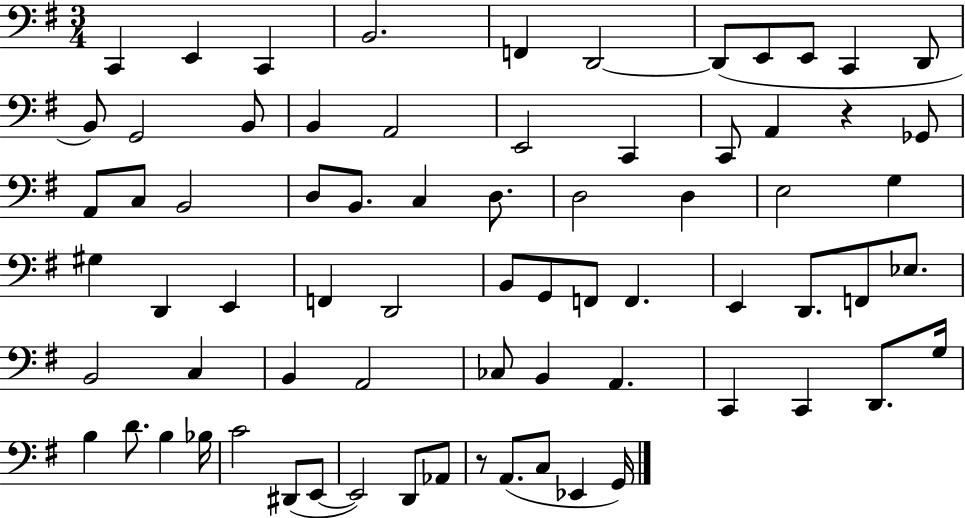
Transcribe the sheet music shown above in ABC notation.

X:1
T:
M:3/4
L:1/8
K:G clef=bass
C,,2 E,,2 C,,2 | B,,6 | =F,,2 D,,4- | (D,, E,, E,, C,,2 D,, |
B,,) G,,4 B,, | B,,2 A,,4 | E,,4 C,,2 | C,, A,,2 z2 _G,, |
A,, C, B,,4 | D, B,,3/2 C,2 D,3/2 | D,4 D,2 | E,4 G,2 |
^G,2 D,,2 E,,2 | =F,,2 D,,4 | B,, G,, =F,, =F,,3 | E,,2 D,,3/2 =F,, _E,3/2 |
B,,4 C,2 | B,,2 A,,4 | _C, B,,2 A,,3 | C,,2 C,,2 D,,3/2 G,/2 |
B,2 D3/2 B,2 _B,/2 | C4 (^D,, E,,- | E,,4) D,, _A,, | z (A,,3/2 C, _E,,2 G,,/2) |]